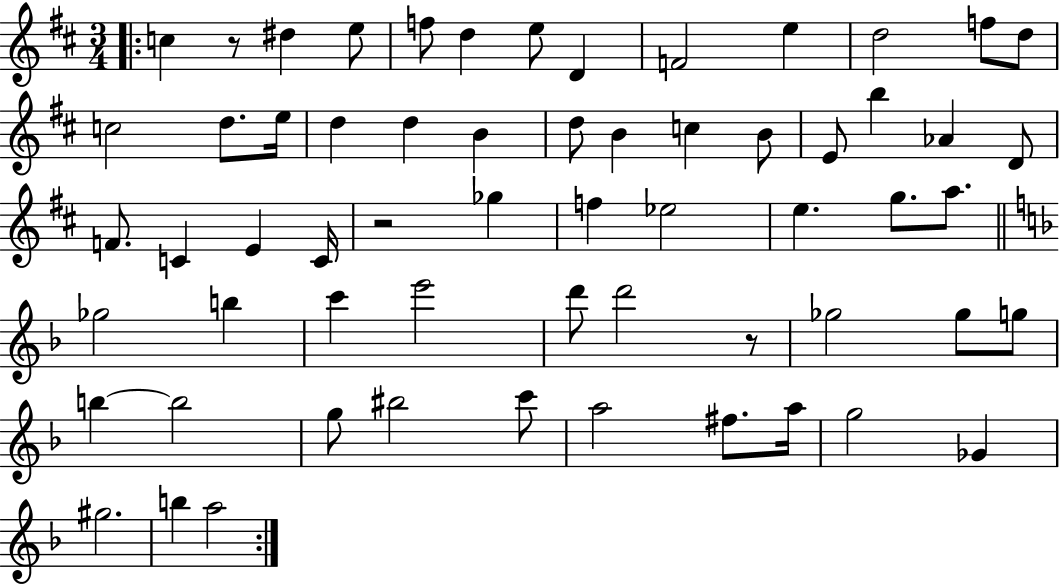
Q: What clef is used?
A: treble